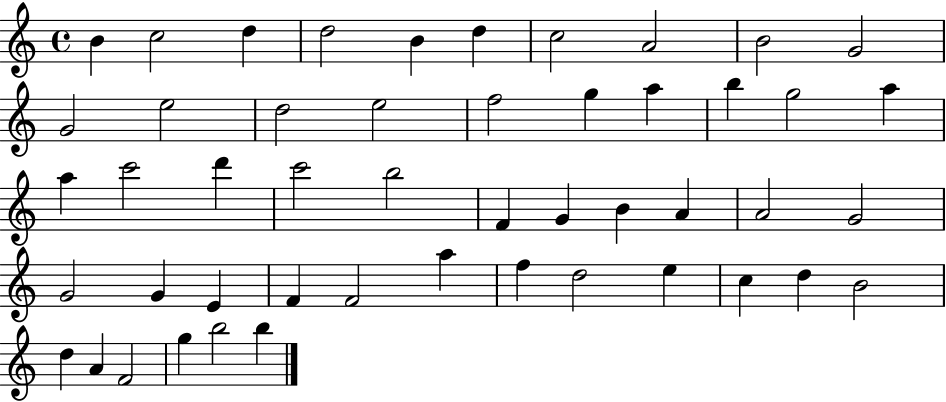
B4/q C5/h D5/q D5/h B4/q D5/q C5/h A4/h B4/h G4/h G4/h E5/h D5/h E5/h F5/h G5/q A5/q B5/q G5/h A5/q A5/q C6/h D6/q C6/h B5/h F4/q G4/q B4/q A4/q A4/h G4/h G4/h G4/q E4/q F4/q F4/h A5/q F5/q D5/h E5/q C5/q D5/q B4/h D5/q A4/q F4/h G5/q B5/h B5/q